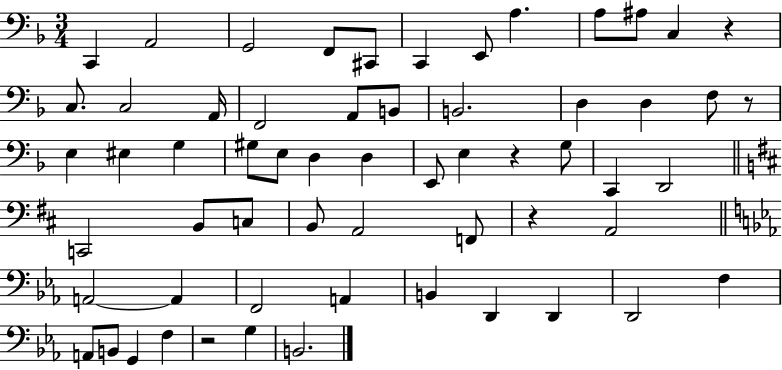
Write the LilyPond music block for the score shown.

{
  \clef bass
  \numericTimeSignature
  \time 3/4
  \key f \major
  c,4 a,2 | g,2 f,8 cis,8 | c,4 e,8 a4. | a8 ais8 c4 r4 | \break c8. c2 a,16 | f,2 a,8 b,8 | b,2. | d4 d4 f8 r8 | \break e4 eis4 g4 | gis8 e8 d4 d4 | e,8 e4 r4 g8 | c,4 d,2 | \break \bar "||" \break \key d \major c,2 b,8 c8 | b,8 a,2 f,8 | r4 a,2 | \bar "||" \break \key ees \major a,2~ a,4 | f,2 a,4 | b,4 d,4 d,4 | d,2 f4 | \break a,8 b,8 g,4 f4 | r2 g4 | b,2. | \bar "|."
}